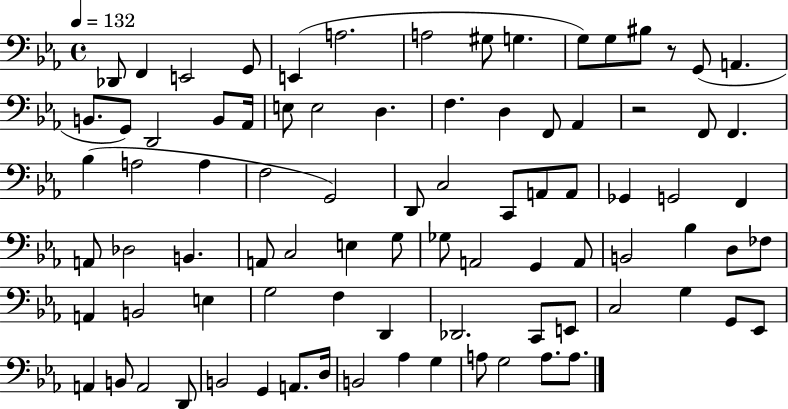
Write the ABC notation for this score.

X:1
T:
M:C
L:1/8
Q:1/4=132
K:Eb clef=bass
_D,, F,,2 =E,,4 G,, | (=E,,2 =A,6 | =A,4 ^G, =G,3 | G,) G, ^B, z (G,, =A,,3 |
=B,,3/2 G,,) D,,4 =B,, A,,/2 | =E, =E,4 D,3 | F,3 D,2 F,, A,,2 | z4 F,, F,,3 |
(B,2 =A,4 =A,2 | F,4 G,,4) | D,, C,4 C,, =A,, =A,, | _G,,2 =G,,4 F,,2 |
=A,, _D,4 =B,,3 | =A,, C,4 =E,2 G, | _G, =A,,4 =G,,2 =A,, | =B,,4 _B,2 D, _F, |
=A,,2 =B,,4 =E,2 | G,4 F,2 D,,2 | _D,,6 C,, =E,, | C,4 G,2 G,, E,, |
=A,,2 =B,, =A,,4 D,, | =B,,4 G,,2 =A,,3/2 D,/2 | =B,,4 A,2 G,2 | =A, G,4 =A,3/2 =A,3/2 |]